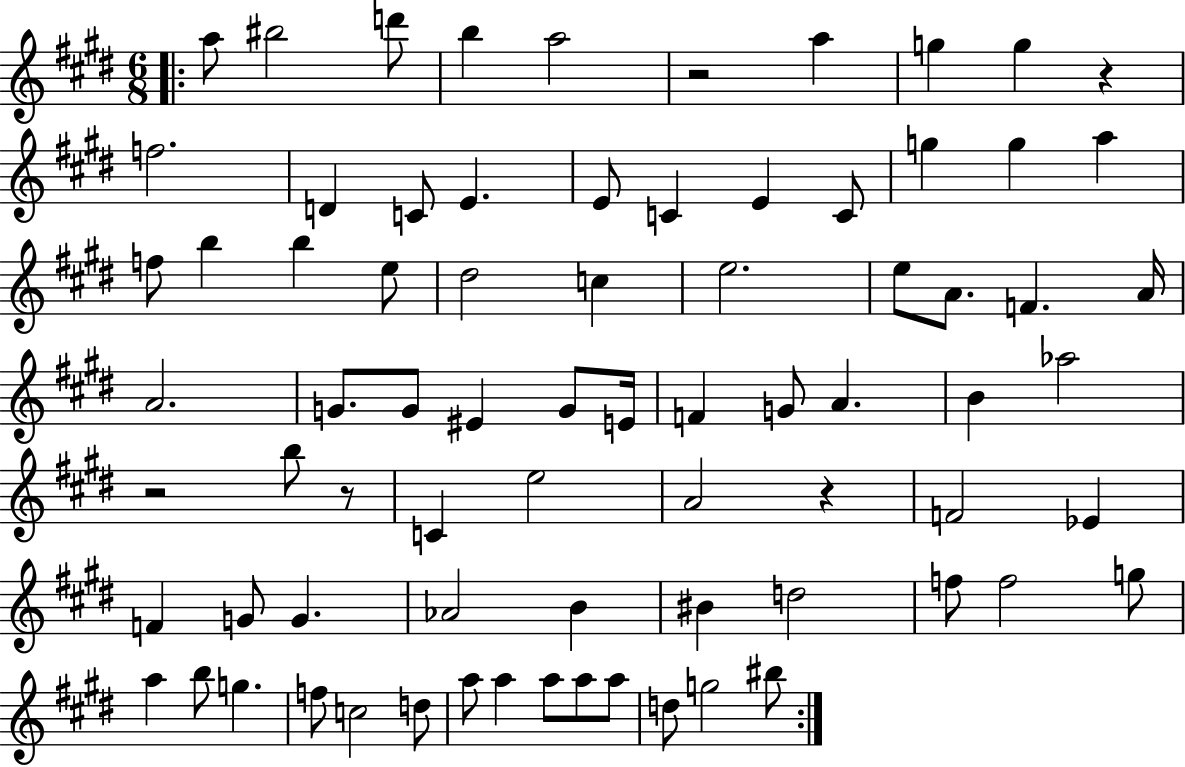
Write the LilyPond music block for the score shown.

{
  \clef treble
  \numericTimeSignature
  \time 6/8
  \key e \major
  \repeat volta 2 { \bar ".|:" a''8 bis''2 d'''8 | b''4 a''2 | r2 a''4 | g''4 g''4 r4 | \break f''2. | d'4 c'8 e'4. | e'8 c'4 e'4 c'8 | g''4 g''4 a''4 | \break f''8 b''4 b''4 e''8 | dis''2 c''4 | e''2. | e''8 a'8. f'4. a'16 | \break a'2. | g'8. g'8 eis'4 g'8 e'16 | f'4 g'8 a'4. | b'4 aes''2 | \break r2 b''8 r8 | c'4 e''2 | a'2 r4 | f'2 ees'4 | \break f'4 g'8 g'4. | aes'2 b'4 | bis'4 d''2 | f''8 f''2 g''8 | \break a''4 b''8 g''4. | f''8 c''2 d''8 | a''8 a''4 a''8 a''8 a''8 | d''8 g''2 bis''8 | \break }
}